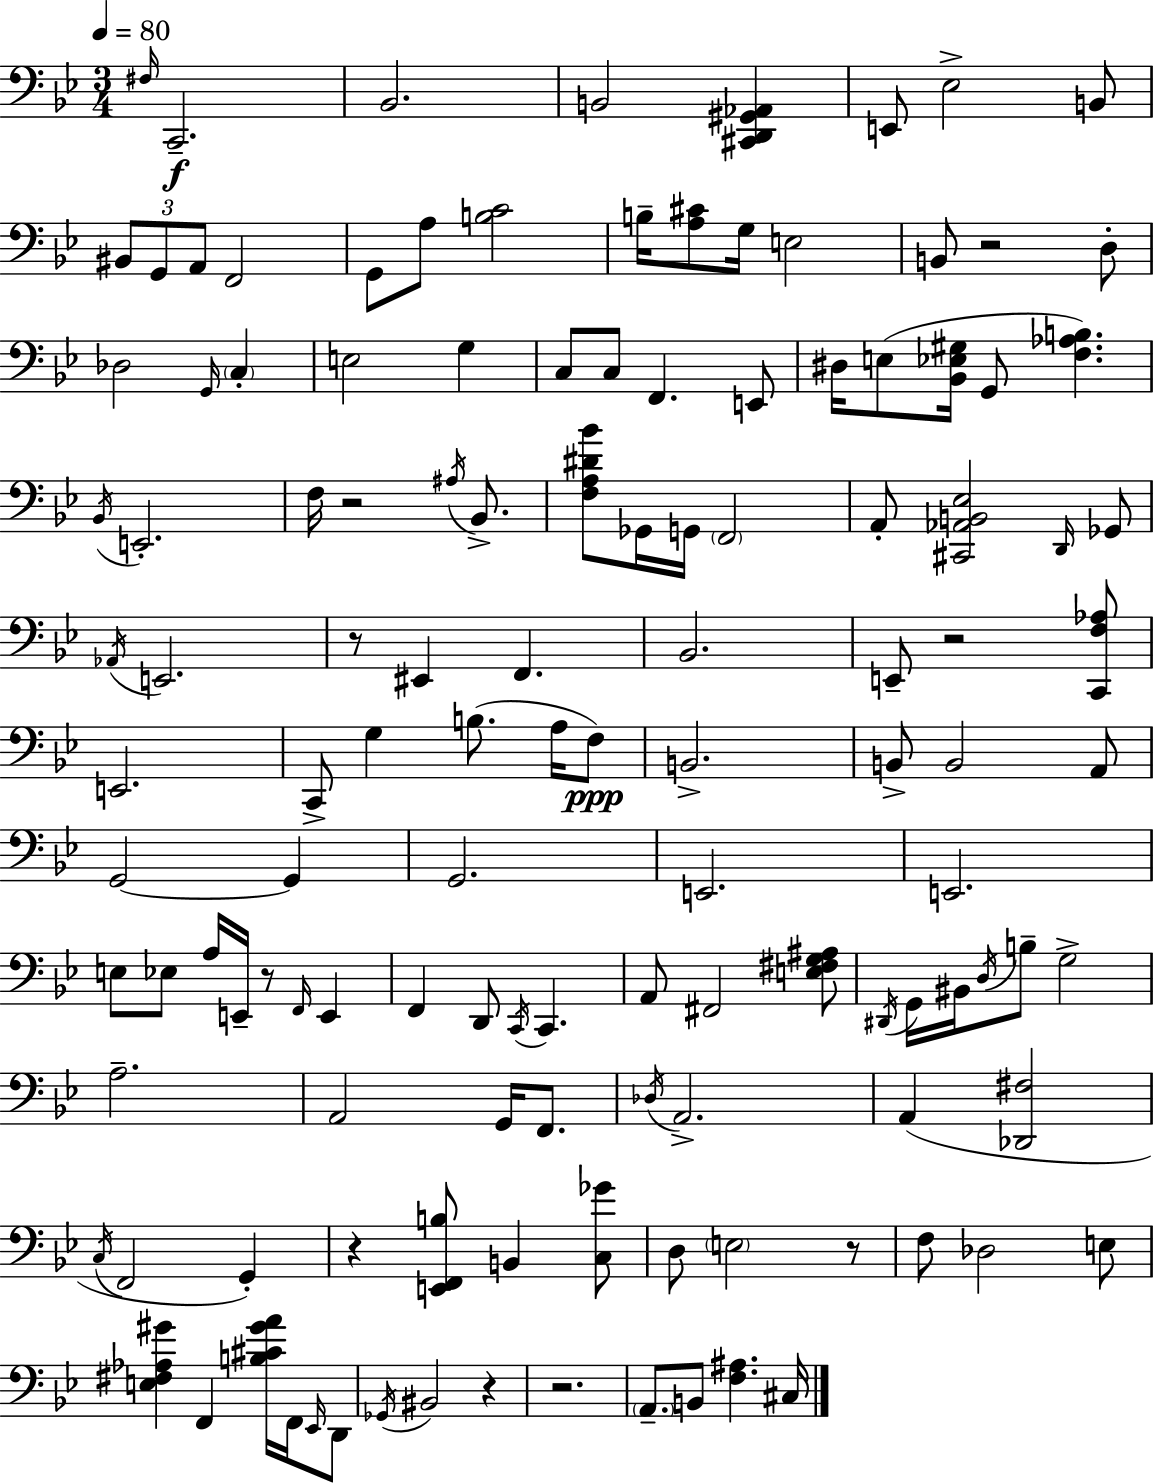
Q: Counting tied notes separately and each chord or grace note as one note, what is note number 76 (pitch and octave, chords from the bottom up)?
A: E2